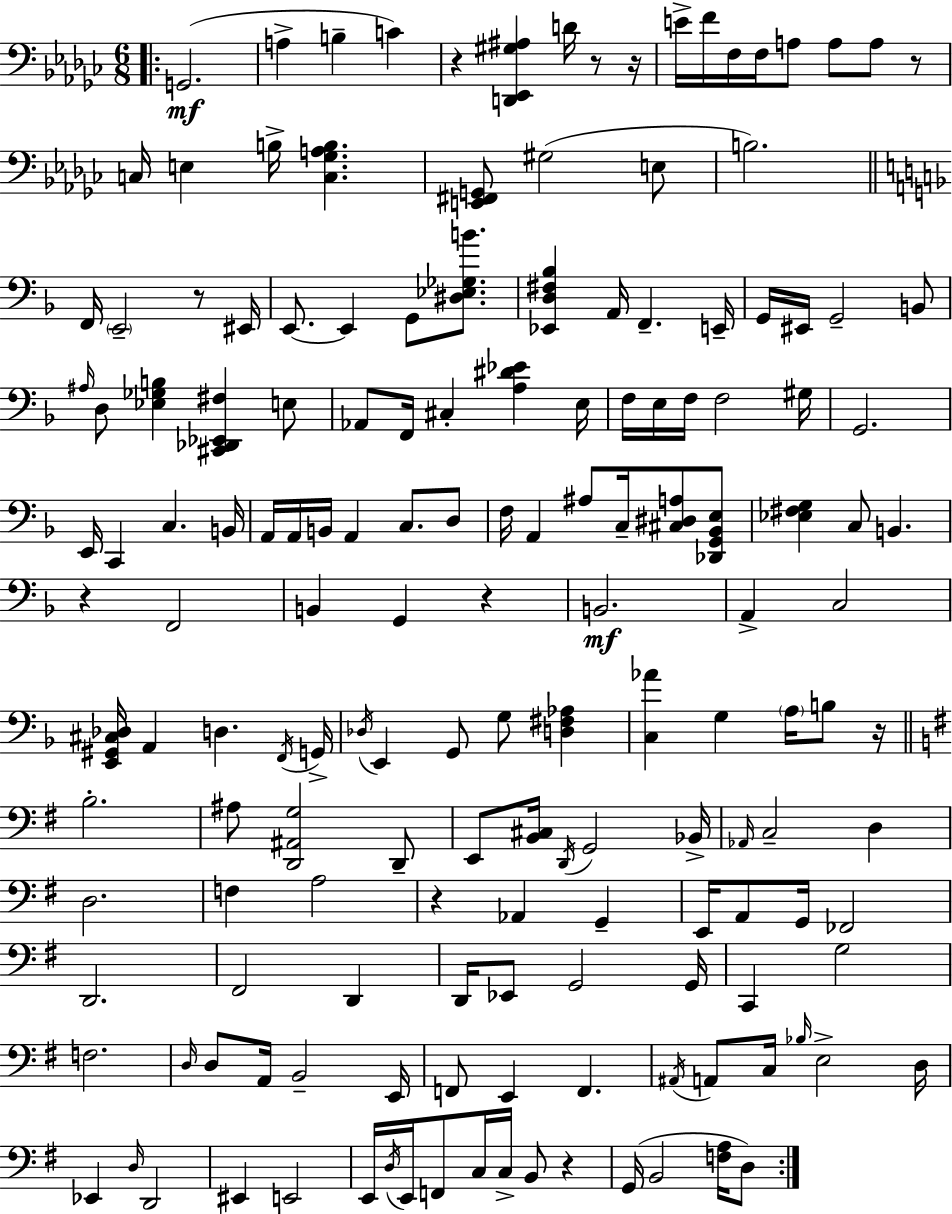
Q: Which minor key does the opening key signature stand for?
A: Eb minor